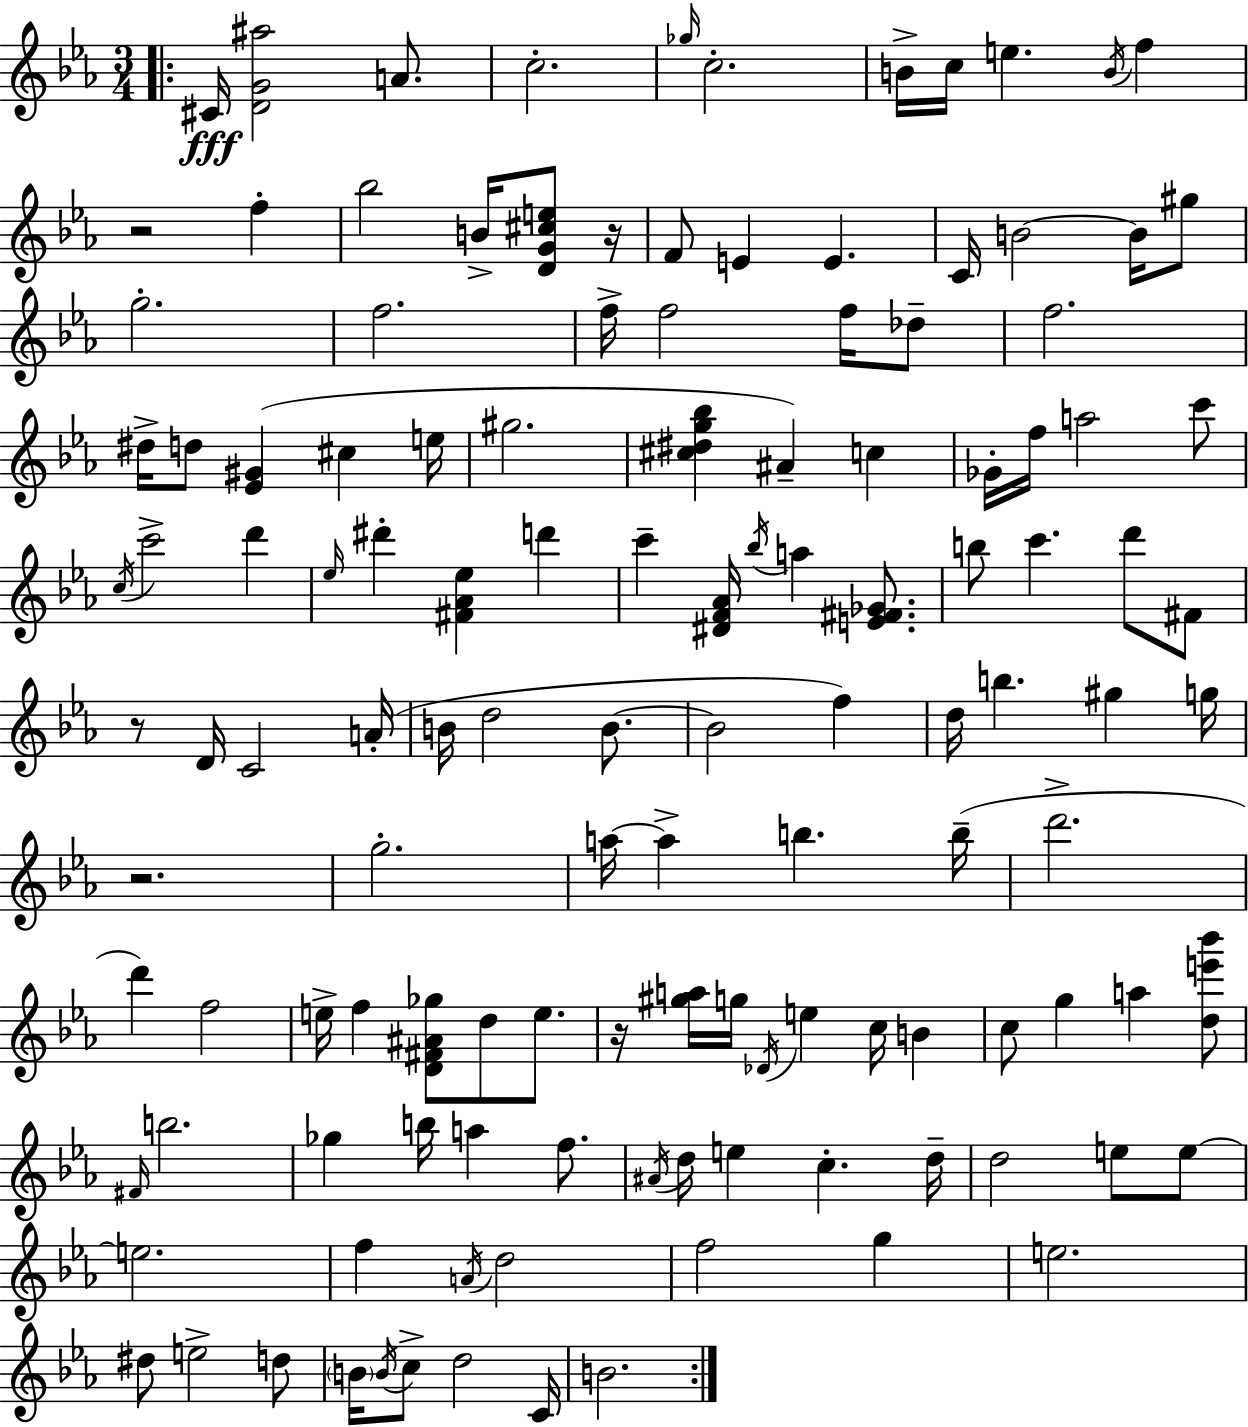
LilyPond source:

{
  \clef treble
  \numericTimeSignature
  \time 3/4
  \key ees \major
  \repeat volta 2 { \bar ".|:" cis'16\fff <d' g' ais''>2 a'8. | c''2.-. | \grace { ges''16 } c''2.-. | b'16-> c''16 e''4. \acciaccatura { b'16 } f''4 | \break r2 f''4-. | bes''2 b'16-> <d' g' cis'' e''>8 r16 | f'8 e'4 e'4. | c'16 b'2~ b'16 gis''8 | \break g''2.-. | f''2. | f''16-> f''2 f''16 des''8-- | f''2. | \break dis''16-> d''8 <ees' gis'>4( cis''4 e''16 | gis''2. | <cis'' dis'' g'' bes''>4 ais'4--) c''4 | ges'16-. f''16 a''2 c'''8 | \break \acciaccatura { c''16 } c'''2-> d'''4 | \grace { ees''16 } dis'''4-. <fis' aes' ees''>4 d'''4 | c'''4-- <dis' f' aes'>16 \acciaccatura { bes''16 } a''4 <e' fis' ges'>8. | b''8 c'''4. d'''8 fis'8 | \break r8 d'16 c'2 a'16-.( | b'16 d''2 b'8.~ | b'2 f''4) | d''16 b''4. gis''4 g''16 | \break r2. | g''2.-. | a''16~ a''4-> b''4. b''16--( | d'''2.-> | \break d'''4) f''2 | e''16-> f''4 <d' fis' ais' ges''>8 d''8 e''8. | r16 <gis'' a''>16 g''16 \acciaccatura { des'16 } e''4 c''16 b'4 | c''8 g''4 a''4 <d'' e''' bes'''>8 | \break \grace { fis'16 } b''2. | ges''4 b''16 a''4 f''8. | \acciaccatura { ais'16 } d''16 e''4 c''4.-. d''16-- | d''2 e''8 e''8~ | \break e''2. | f''4 \acciaccatura { a'16 } d''2 | f''2 g''4 | e''2. | \break dis''8 e''2-> d''8 | \parenthesize b'16 \acciaccatura { b'16 } c''8-> d''2 c'16 | b'2. | }
}